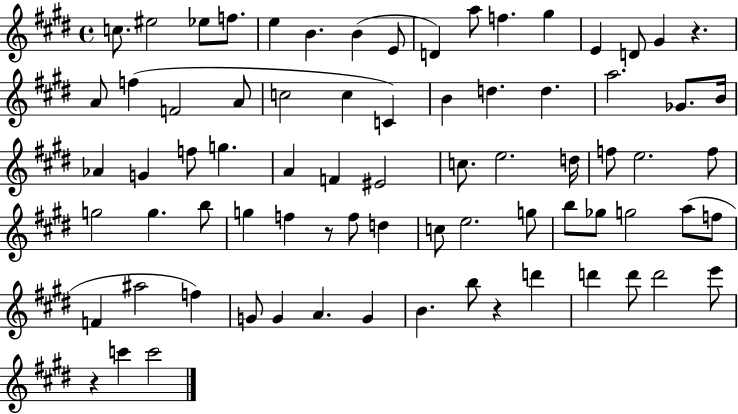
{
  \clef treble
  \time 4/4
  \defaultTimeSignature
  \key e \major
  c''8. eis''2 ees''8 f''8. | e''4 b'4. b'4( e'8 | d'4) a''8 f''4. gis''4 | e'4 d'8 gis'4 r4. | \break a'8 f''4( f'2 a'8 | c''2 c''4 c'4) | b'4 d''4. d''4. | a''2. ges'8. b'16 | \break aes'4 g'4 f''8 g''4. | a'4 f'4 eis'2 | c''8. e''2. d''16 | f''8 e''2. f''8 | \break g''2 g''4. b''8 | g''4 f''4 r8 f''8 d''4 | c''8 e''2. g''8 | b''8 ges''8 g''2 a''8( f''8 | \break f'4 ais''2 f''4) | g'8 g'4 a'4. g'4 | b'4. b''8 r4 d'''4 | d'''4 d'''8 d'''2 e'''8 | \break r4 c'''4 c'''2 | \bar "|."
}